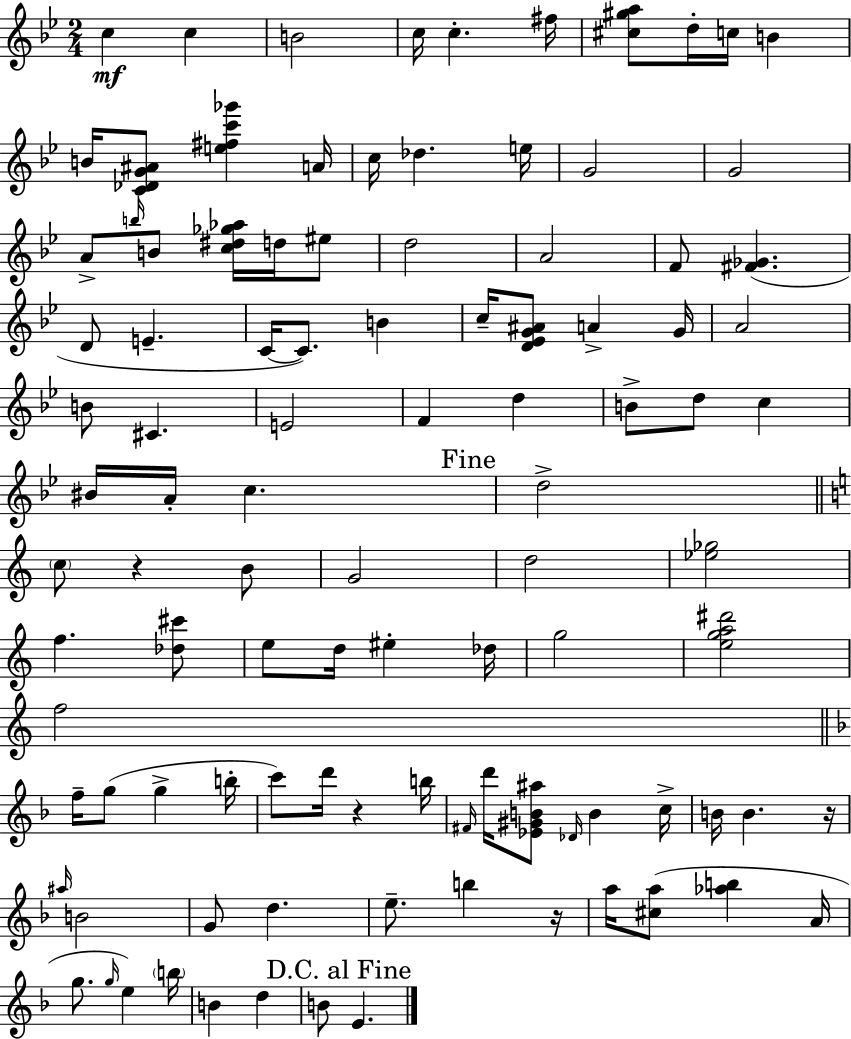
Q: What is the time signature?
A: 2/4